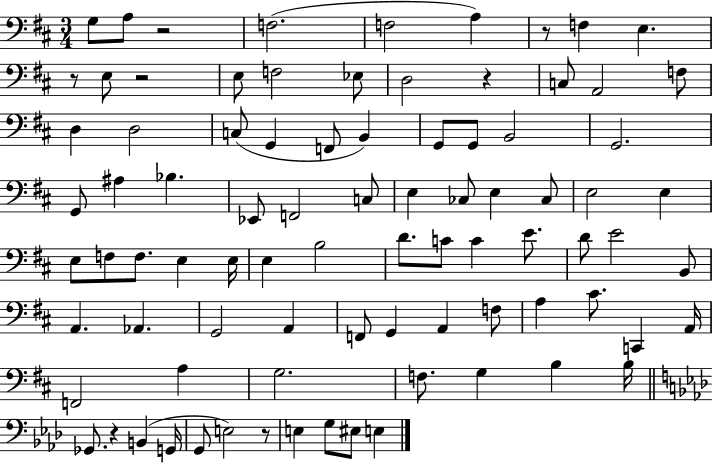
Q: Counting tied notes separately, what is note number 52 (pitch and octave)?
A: A2